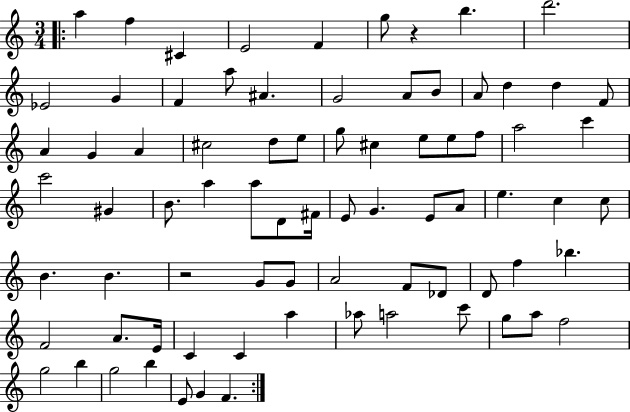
A5/q F5/q C#4/q E4/h F4/q G5/e R/q B5/q. D6/h. Eb4/h G4/q F4/q A5/e A#4/q. G4/h A4/e B4/e A4/e D5/q D5/q F4/e A4/q G4/q A4/q C#5/h D5/e E5/e G5/e C#5/q E5/e E5/e F5/e A5/h C6/q C6/h G#4/q B4/e. A5/q A5/e D4/e F#4/s E4/e G4/q. E4/e A4/e E5/q. C5/q C5/e B4/q. B4/q. R/h G4/e G4/e A4/h F4/e Db4/e D4/e F5/q Bb5/q. F4/h A4/e. E4/s C4/q C4/q A5/q Ab5/e A5/h C6/e G5/e A5/e F5/h G5/h B5/q G5/h B5/q E4/e G4/q F4/q.